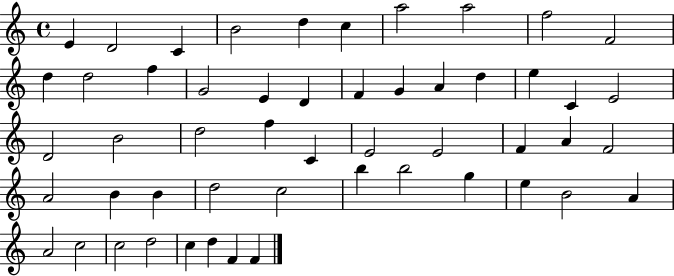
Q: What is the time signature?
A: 4/4